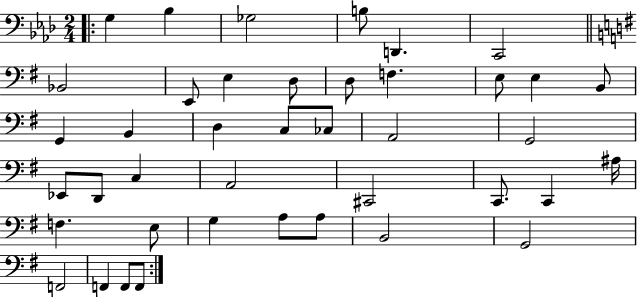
G3/q Bb3/q Gb3/h B3/e D2/q. C2/h Bb2/h E2/e E3/q D3/e D3/e F3/q. E3/e E3/q B2/e G2/q B2/q D3/q C3/e Cb3/e A2/h G2/h Eb2/e D2/e C3/q A2/h C#2/h C2/e. C2/q A#3/s F3/q. E3/e G3/q A3/e A3/e B2/h G2/h F2/h F2/q F2/e F2/e